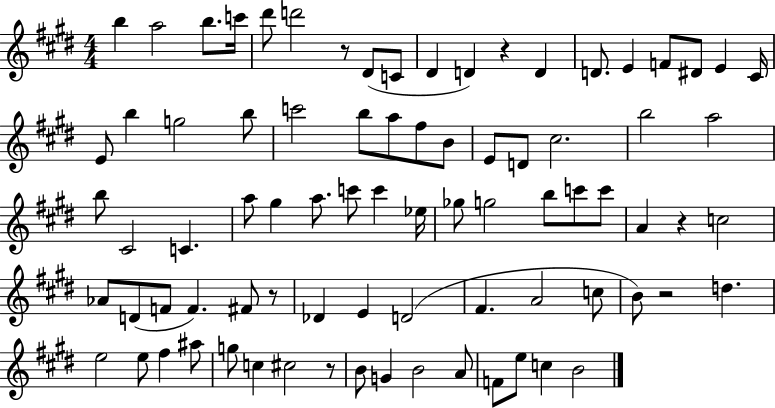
B5/q A5/h B5/e. C6/s D#6/e D6/h R/e D#4/e C4/e D#4/q D4/q R/q D4/q D4/e. E4/q F4/e D#4/e E4/q C#4/s E4/e B5/q G5/h B5/e C6/h B5/e A5/e F#5/e B4/e E4/e D4/e C#5/h. B5/h A5/h B5/e C#4/h C4/q. A5/e G#5/q A5/e. C6/e C6/q Eb5/s Gb5/e G5/h B5/e C6/e C6/e A4/q R/q C5/h Ab4/e D4/e F4/e F4/q. F#4/e R/e Db4/q E4/q D4/h F#4/q. A4/h C5/e B4/e R/h D5/q. E5/h E5/e F#5/q A#5/e G5/e C5/q C#5/h R/e B4/e G4/q B4/h A4/e F4/e E5/e C5/q B4/h